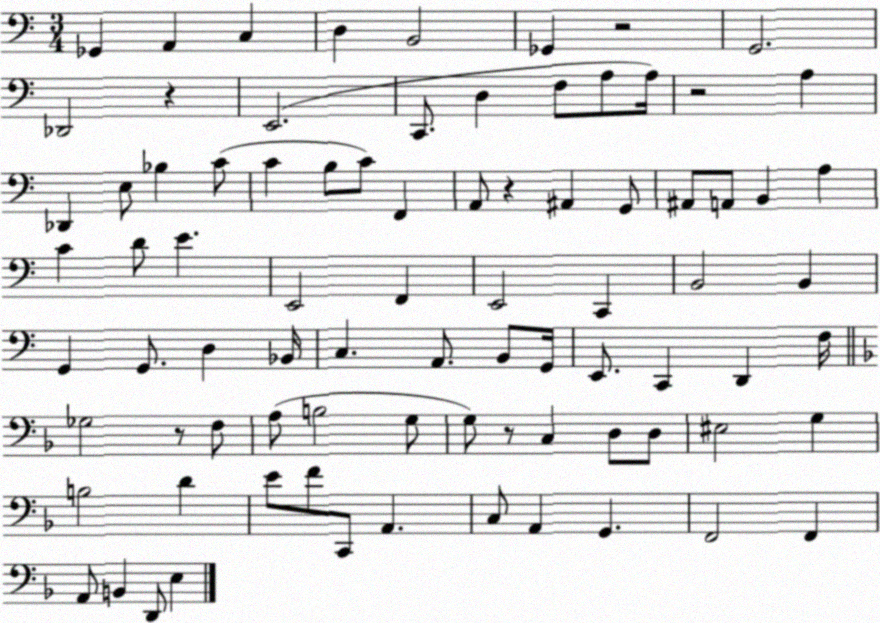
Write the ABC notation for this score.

X:1
T:
M:3/4
L:1/8
K:C clef=bass
_G,,2 A,,2 C,2 | D,2 B,,4 | _G,,2 z4 | G,,6 |
_D,,4 z2 | (E,,6 | C,,3/2 D,2 F, A, A,/2) | z4 A,2 |
_D,,2 E, _B,2 (C | C2 B, C) F,,2 | A,, z2 ^A,,2 G,, | ^A,, =A,, B,,2 =A,2 |
C2 D E3 | E,,4 F,,2 | E,,4 C,,2 | B,,4 B,,2 |
G,,2 G,,3/2 D,2 _B,,/2 | C,3 A,,3/2 B,, G,,/2 | E,,3/2 C,,2 D,,2 F,/2 ||
K:Dm clef=bass
_G,4 z F, | (A, =B,4 G, | G,) z C,2 D, D, | ^E,4 G,2 |
=B,4 D2 | E F C,, A,,3 | C, A,,2 G,,3 | F,,4 F,,2 |
A,, =B,,2 D,, E,2 |]